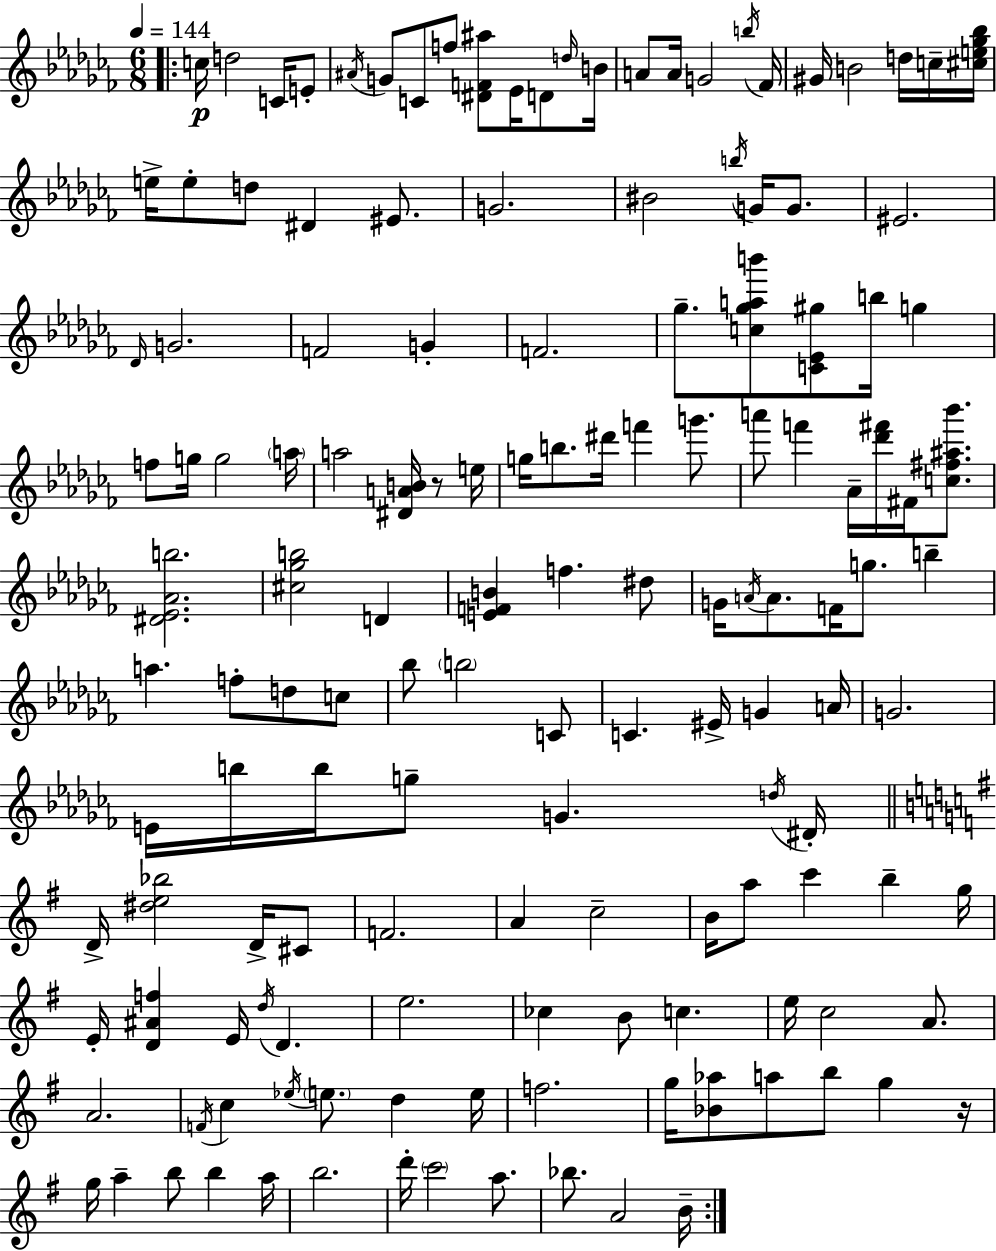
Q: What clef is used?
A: treble